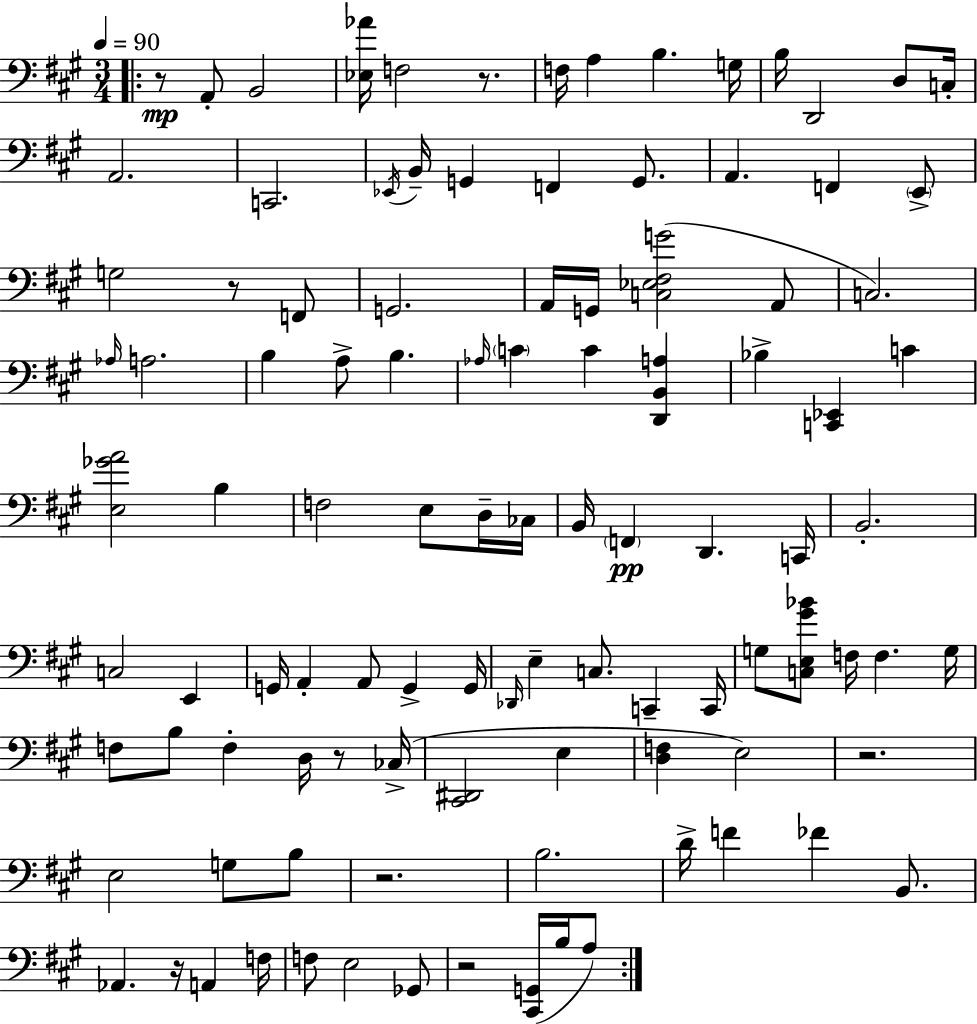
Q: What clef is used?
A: bass